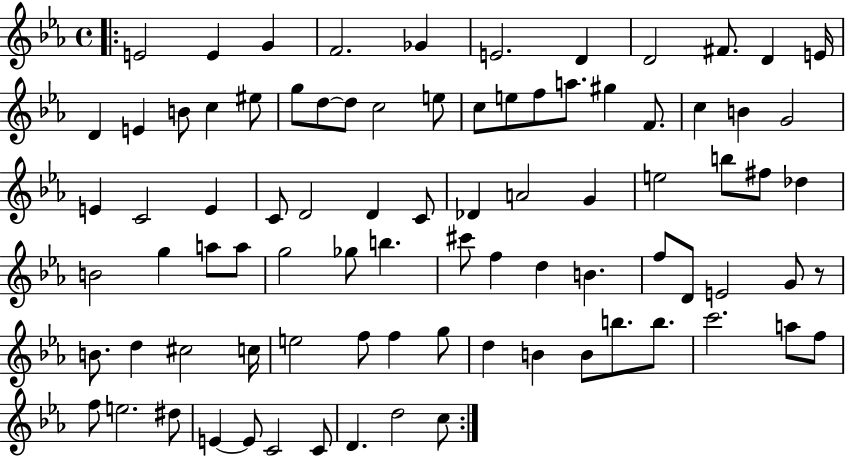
X:1
T:
M:C
L:1/8
K:Eb
|: =E4 =E2 G2 | F6 _G2 | =E6 D2 | D4 ^F3/2 D2 =E/2 |
D2 =E2 =B c2 ^e | g d- d c4 =e | c =e f =a3/2 ^g2 F3/2 | c2 =B2 G4 |
=E2 C4 =E2 | C D4 D2 C | _D2 =A4 G2 | =e4 =b ^f _d2 |
=B4 g2 =a =a | g4 _g =b3 | ^c' f2 d2 =B3 | f D =E4 G z |
=B3/2 d2 ^c4 =c/2 | =e4 f f2 g | d2 =B2 =B =b3/2 =b3/2 | c'6 =a f |
f =e6 ^d | =E2- =E C4 C | D3 d4 c :|